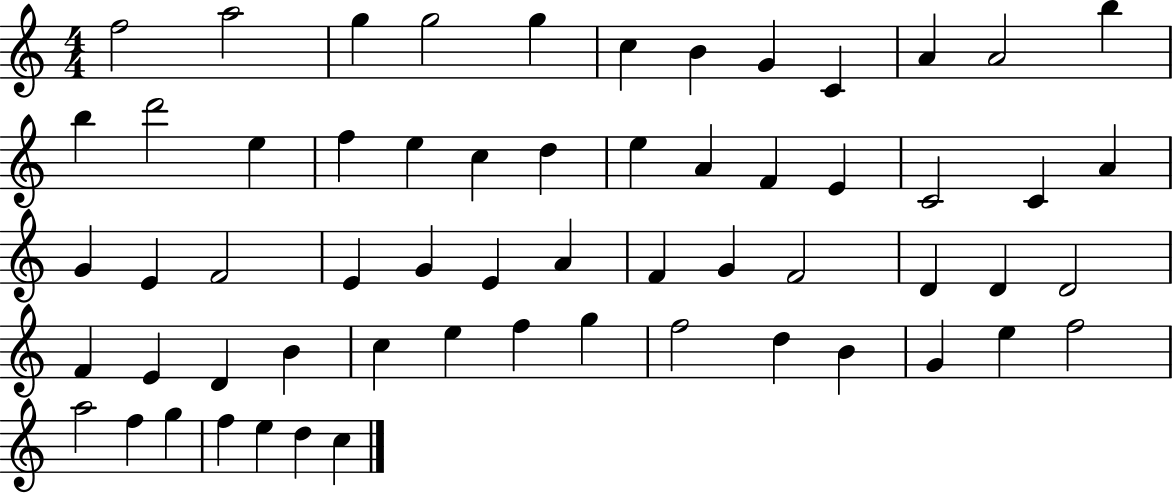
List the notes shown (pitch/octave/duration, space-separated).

F5/h A5/h G5/q G5/h G5/q C5/q B4/q G4/q C4/q A4/q A4/h B5/q B5/q D6/h E5/q F5/q E5/q C5/q D5/q E5/q A4/q F4/q E4/q C4/h C4/q A4/q G4/q E4/q F4/h E4/q G4/q E4/q A4/q F4/q G4/q F4/h D4/q D4/q D4/h F4/q E4/q D4/q B4/q C5/q E5/q F5/q G5/q F5/h D5/q B4/q G4/q E5/q F5/h A5/h F5/q G5/q F5/q E5/q D5/q C5/q